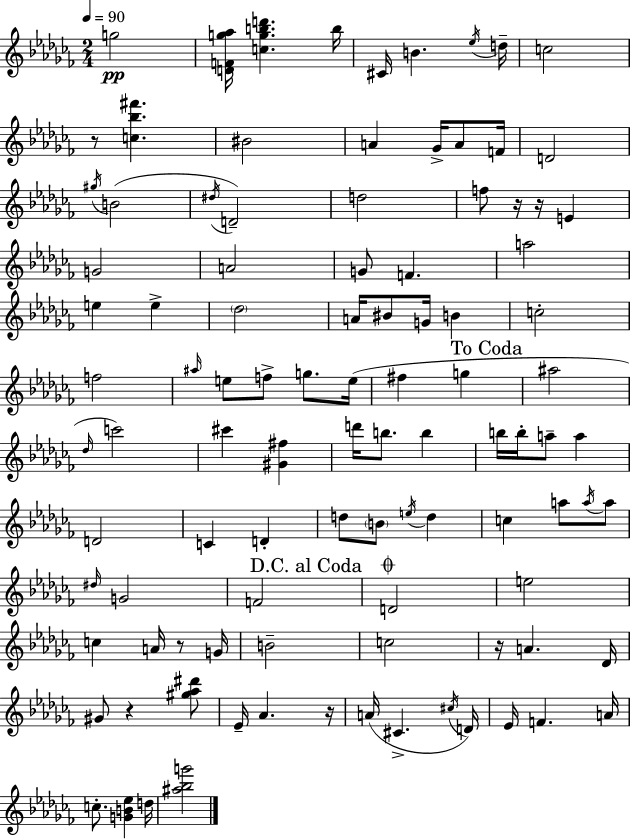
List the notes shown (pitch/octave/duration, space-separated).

G5/h [D4,F4,G5,Ab5]/s [C5,G5,B5,D6]/q. B5/s C#4/s B4/q. {Eb5/s} D5/s C5/h R/e [C5,Bb5,F#6]/q. B#4/h A4/q Gb4/s A4/e F4/s D4/h {G#5/s} B4/h {D#5/s} D4/h D5/h F5/e R/s R/s E4/q G4/h A4/h G4/e F4/q. A5/h E5/q E5/q Db5/h A4/s B#4/e G4/s B4/q C5/h F5/h {A#5/s} E5/e F5/e G5/e. E5/s F#5/q G5/q A#5/h {Db5/s} C6/h C#6/q [G#4,F#5]/q D6/s B5/e. B5/q B5/s B5/s A5/e A5/q D4/h C4/q D4/q D5/e B4/e {E5/s} D5/q C5/q A5/e {A5/s} A5/e {D#5/s} G4/h F4/h D4/h E5/h C5/q A4/s R/e G4/s B4/h C5/h R/s A4/q. Db4/s G#4/e R/q [G#5,Ab5,D#6]/e Eb4/s Ab4/q. R/s A4/s C#4/q. {C#5/s} D4/s Eb4/s F4/q. A4/s C5/e. [G4,B4,Eb5]/q D5/s [A#5,Bb5,G6]/h